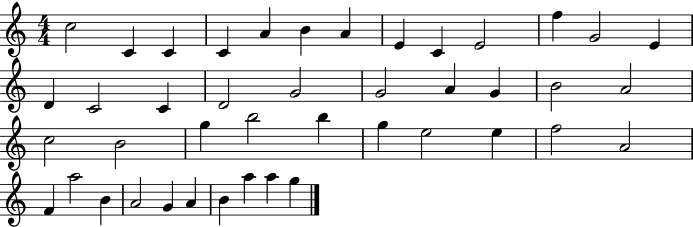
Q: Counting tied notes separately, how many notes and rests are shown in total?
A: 43